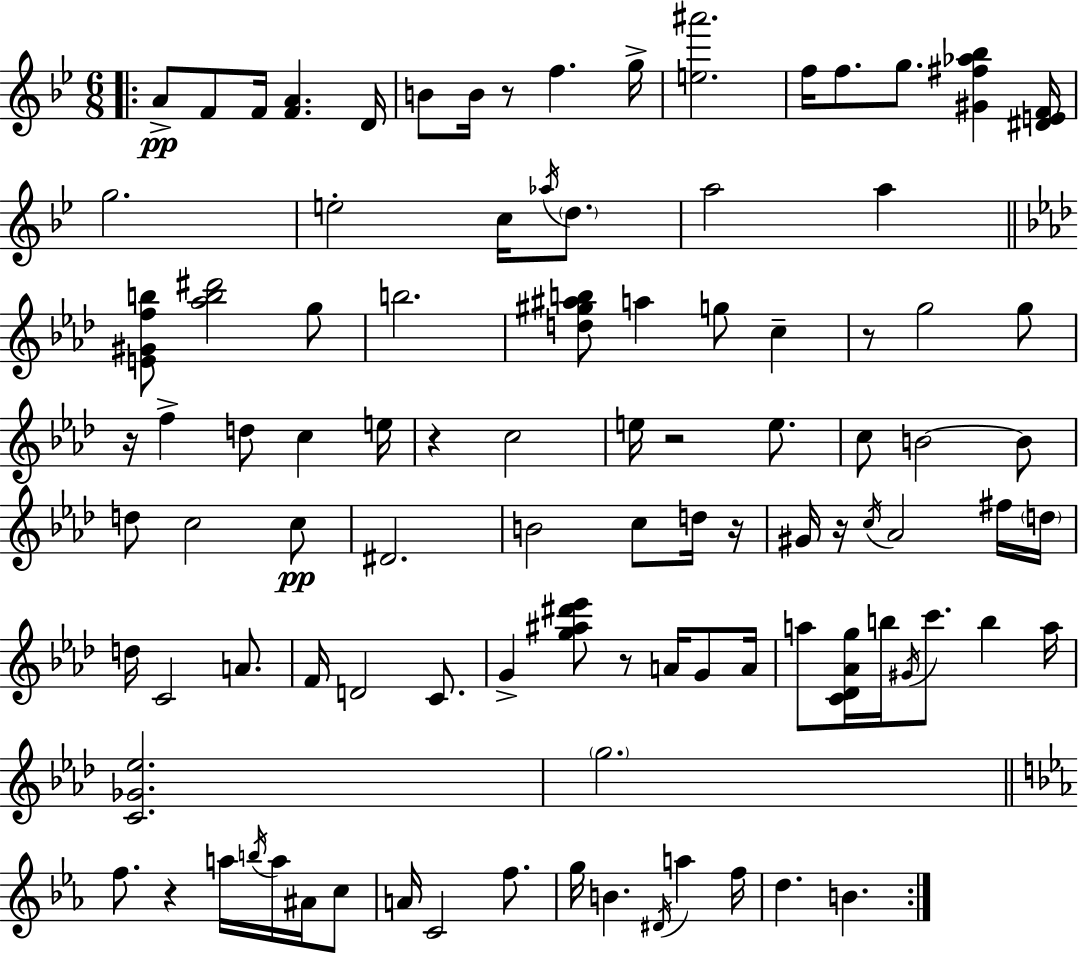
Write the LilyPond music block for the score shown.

{
  \clef treble
  \numericTimeSignature
  \time 6/8
  \key g \minor
  \repeat volta 2 { \bar ".|:" a'8->\pp f'8 f'16 <f' a'>4. d'16 | b'8 b'16 r8 f''4. g''16-> | <e'' ais'''>2. | f''16 f''8. g''8. <gis' fis'' aes'' bes''>4 <dis' e' f'>16 | \break g''2. | e''2-. c''16 \acciaccatura { aes''16 } \parenthesize d''8. | a''2 a''4 | \bar "||" \break \key aes \major <e' gis' f'' b''>8 <aes'' b'' dis'''>2 g''8 | b''2. | <d'' gis'' ais'' b''>8 a''4 g''8 c''4-- | r8 g''2 g''8 | \break r16 f''4-> d''8 c''4 e''16 | r4 c''2 | e''16 r2 e''8. | c''8 b'2~ b'8 | \break d''8 c''2 c''8\pp | dis'2. | b'2 c''8 d''16 r16 | gis'16 r16 \acciaccatura { c''16 } aes'2 fis''16 \parenthesize d''16 | \break d''16 c'2 a'8. | f'16 d'2 c'8. | g'4-> <g'' ais'' dis''' ees'''>8 r8 a'16 g'8 a'16 | a''8 <c' des' aes' g''>16 b''16 \acciaccatura { gis'16 } c'''8. b''4 a''16 | \break <c' ges' ees''>2. | \parenthesize g''2. | \bar "||" \break \key c \minor f''8. r4 a''16 \acciaccatura { b''16 } a''16 ais'16 c''8 | a'16 c'2 f''8. | g''16 b'4. \acciaccatura { dis'16 } a''4 f''16 | d''4. b'4. | \break }
}